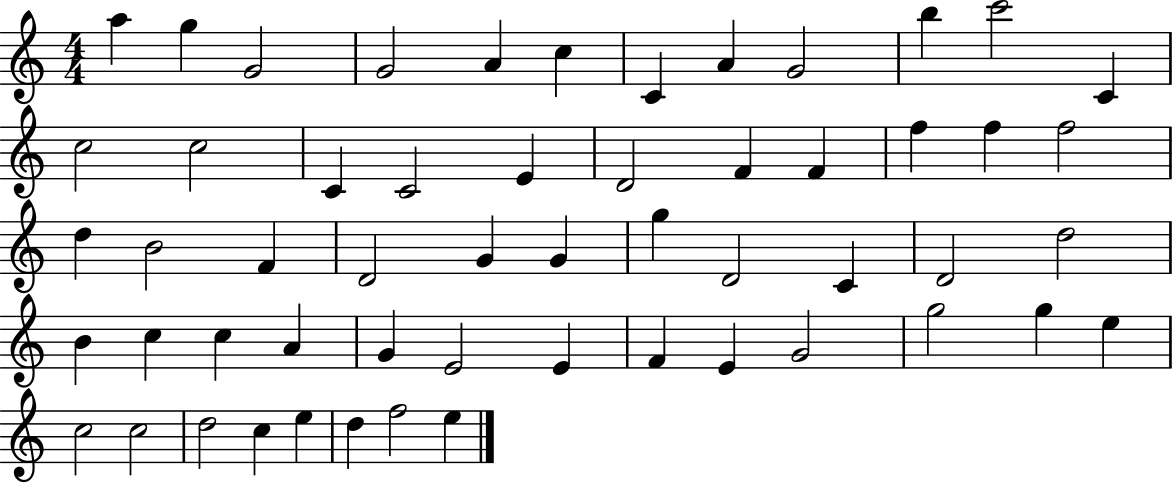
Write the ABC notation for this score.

X:1
T:
M:4/4
L:1/8
K:C
a2 g2 G4 | G4 A2 c2 | C2 A2 G4 | b2 c'4 C2 |
c4 c4 | C2 C4 E2 | D4 F2 F2 | f2 f2 f4 |
d2 B4 F2 | D4 G2 G2 | g2 D4 C2 | D4 d4 |
B2 c2 c2 A2 | G2 E4 E2 | F2 E2 G4 | g4 g2 e2 |
c4 c4 | d4 c2 e2 | d2 f4 e2 |]